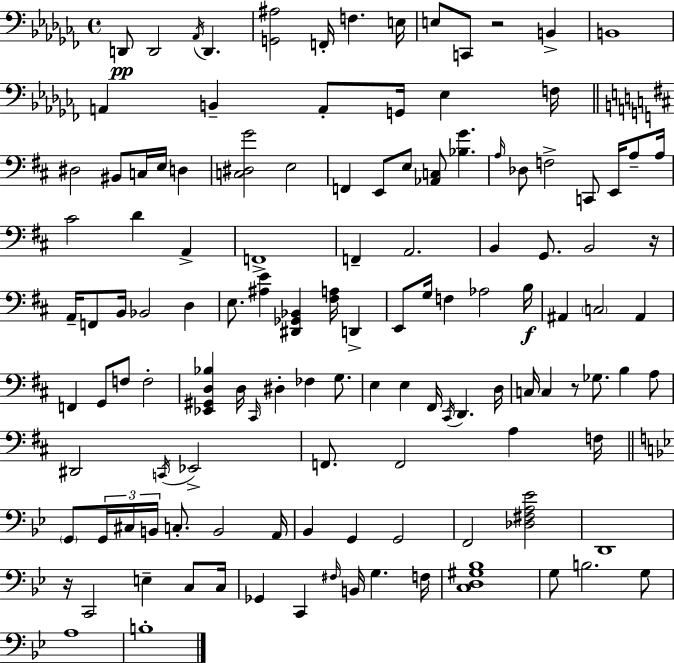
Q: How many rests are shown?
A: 4